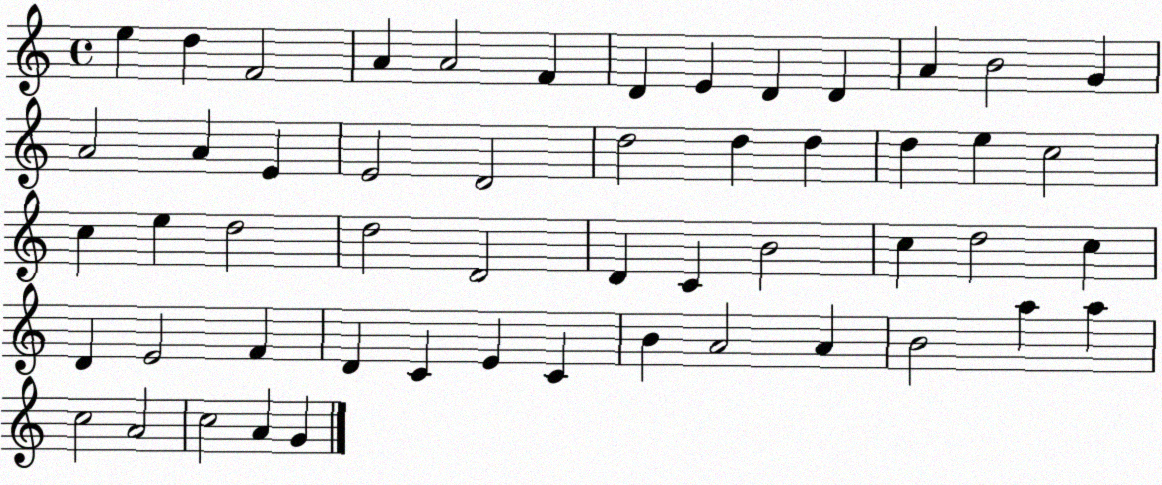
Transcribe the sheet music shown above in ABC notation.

X:1
T:
M:C
L:1/8
K:C
e2 d2 F4 | A2 A4 F2 | D2 E2 D2 D2 | A2 B4 G2 |
A4 A2 E2 | E4 D4 | d4 d2 d2 | d2 e2 c4 |
c2 e2 d4 | d4 D4 | D2 C2 B4 | c2 d4 c2 |
D2 E4 F2 | D2 C2 E2 C2 | B2 A4 A2 | B4 a2 a2 |
c4 A4 | c4 A2 G2 |]